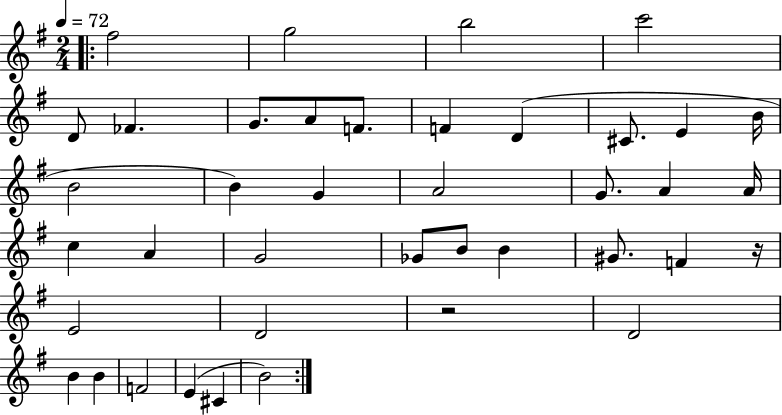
{
  \clef treble
  \numericTimeSignature
  \time 2/4
  \key g \major
  \tempo 4 = 72
  \repeat volta 2 { \bar ".|:" fis''2 | g''2 | b''2 | c'''2 | \break d'8 fes'4. | g'8. a'8 f'8. | f'4 d'4( | cis'8. e'4 b'16 | \break b'2 | b'4) g'4 | a'2 | g'8. a'4 a'16 | \break c''4 a'4 | g'2 | ges'8 b'8 b'4 | gis'8. f'4 r16 | \break e'2 | d'2 | r2 | d'2 | \break b'4 b'4 | f'2 | e'4( cis'4 | b'2) | \break }
}